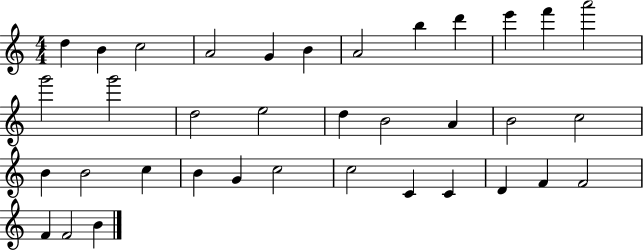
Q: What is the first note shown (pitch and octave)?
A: D5